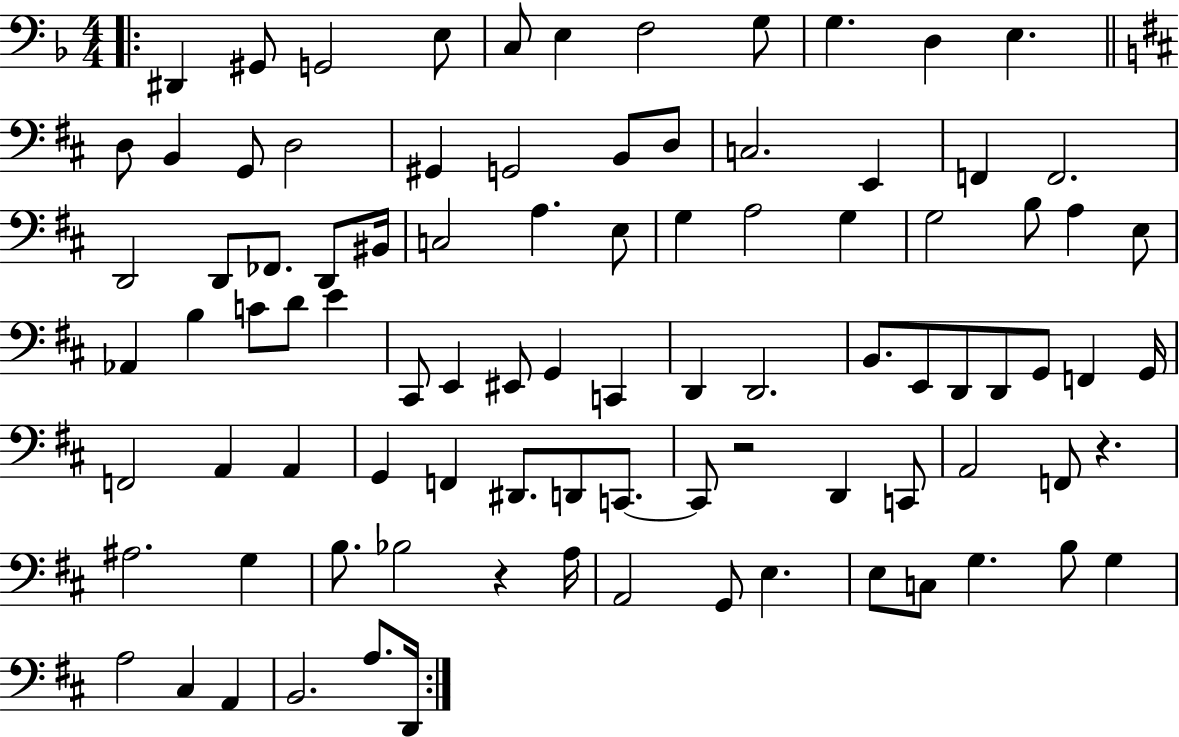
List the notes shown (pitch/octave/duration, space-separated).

D#2/q G#2/e G2/h E3/e C3/e E3/q F3/h G3/e G3/q. D3/q E3/q. D3/e B2/q G2/e D3/h G#2/q G2/h B2/e D3/e C3/h. E2/q F2/q F2/h. D2/h D2/e Fb2/e. D2/e B#2/s C3/h A3/q. E3/e G3/q A3/h G3/q G3/h B3/e A3/q E3/e Ab2/q B3/q C4/e D4/e E4/q C#2/e E2/q E#2/e G2/q C2/q D2/q D2/h. B2/e. E2/e D2/e D2/e G2/e F2/q G2/s F2/h A2/q A2/q G2/q F2/q D#2/e. D2/e C2/e. C2/e R/h D2/q C2/e A2/h F2/e R/q. A#3/h. G3/q B3/e. Bb3/h R/q A3/s A2/h G2/e E3/q. E3/e C3/e G3/q. B3/e G3/q A3/h C#3/q A2/q B2/h. A3/e. D2/s